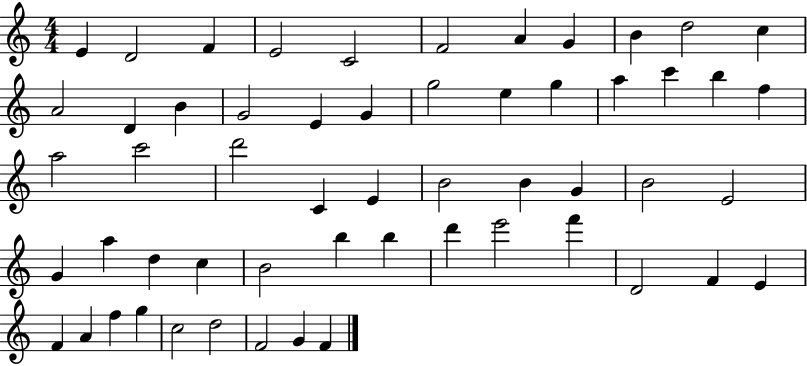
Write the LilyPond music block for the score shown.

{
  \clef treble
  \numericTimeSignature
  \time 4/4
  \key c \major
  e'4 d'2 f'4 | e'2 c'2 | f'2 a'4 g'4 | b'4 d''2 c''4 | \break a'2 d'4 b'4 | g'2 e'4 g'4 | g''2 e''4 g''4 | a''4 c'''4 b''4 f''4 | \break a''2 c'''2 | d'''2 c'4 e'4 | b'2 b'4 g'4 | b'2 e'2 | \break g'4 a''4 d''4 c''4 | b'2 b''4 b''4 | d'''4 e'''2 f'''4 | d'2 f'4 e'4 | \break f'4 a'4 f''4 g''4 | c''2 d''2 | f'2 g'4 f'4 | \bar "|."
}